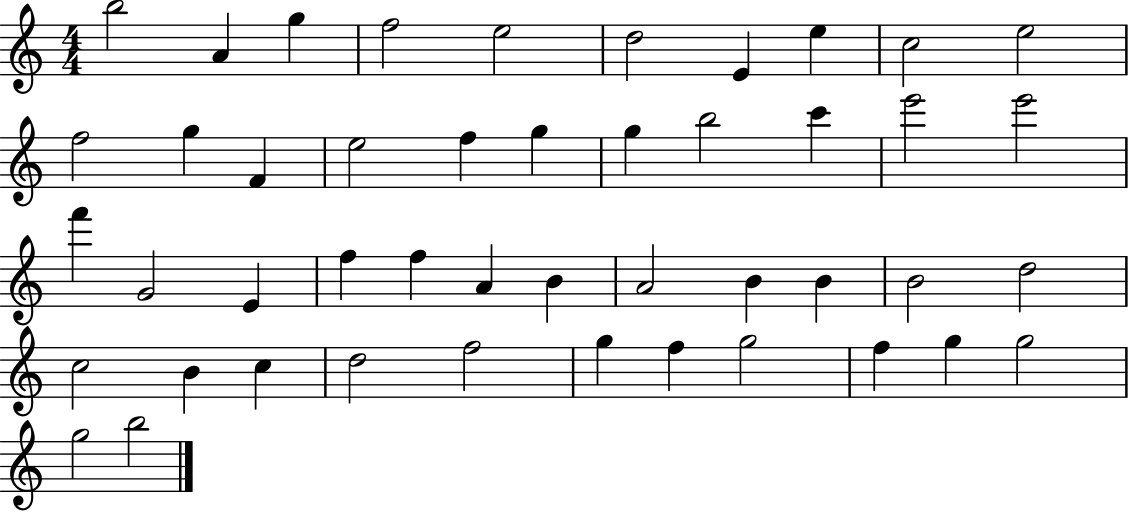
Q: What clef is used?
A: treble